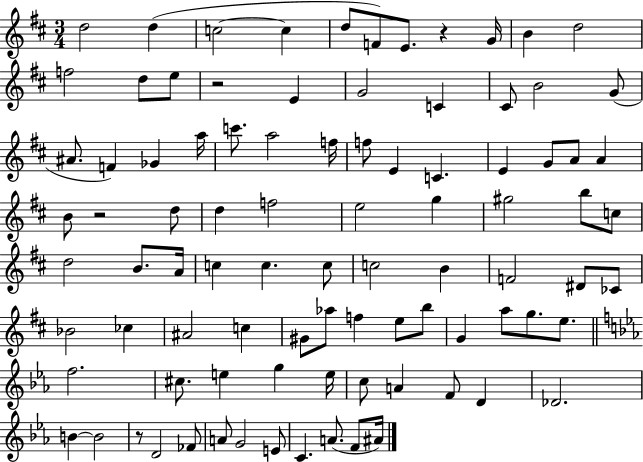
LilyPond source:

{
  \clef treble
  \numericTimeSignature
  \time 3/4
  \key d \major
  d''2 d''4( | c''2~ c''4 | d''8 f'8) e'8. r4 g'16 | b'4 d''2 | \break f''2 d''8 e''8 | r2 e'4 | g'2 c'4 | cis'8 b'2 g'8( | \break ais'8. f'4) ges'4 a''16 | c'''8. a''2 f''16 | f''8 e'4 c'4. | e'4 g'8 a'8 a'4 | \break b'8 r2 d''8 | d''4 f''2 | e''2 g''4 | gis''2 b''8 c''8 | \break d''2 b'8. a'16 | c''4 c''4. c''8 | c''2 b'4 | f'2 dis'8 ces'8 | \break bes'2 ces''4 | ais'2 c''4 | gis'8 aes''8 f''4 e''8 b''8 | g'4 a''8 g''8. e''8. | \break \bar "||" \break \key c \minor f''2. | cis''8. e''4 g''4 e''16 | c''8 a'4 f'8 d'4 | des'2. | \break b'4~ b'2 | r8 d'2 fes'8 | a'8 g'2 e'8 | c'4. a'8.( f'8 ais'16) | \break \bar "|."
}